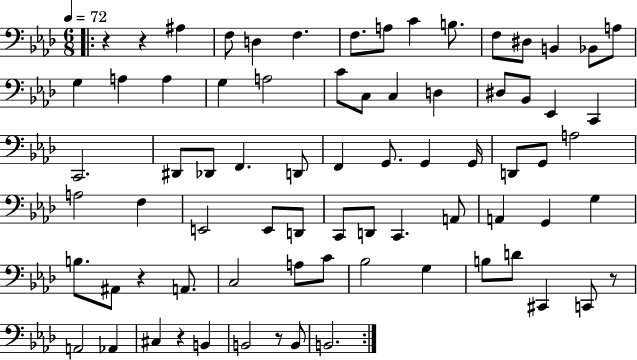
{
  \clef bass
  \numericTimeSignature
  \time 6/8
  \key aes \major
  \tempo 4 = 72
  \repeat volta 2 { \bar ".|:" r4 r4 ais4 | f8 d4 f4. | f8. a8 c'4 b8. | f8 dis8 b,4 bes,8 a8 | \break g4 a4 a4 | g4 a2 | c'8 c8 c4 d4 | dis8 bes,8 ees,4 c,4 | \break c,2. | dis,8 des,8 f,4. d,8 | f,4 g,8. g,4 g,16 | d,8 g,8 a2 | \break a2 f4 | e,2 e,8 d,8 | c,8 d,8 c,4. a,8 | a,4 g,4 g4 | \break b8. ais,8 r4 a,8. | c2 a8 c'8 | bes2 g4 | b8 d'8 cis,4 c,8 r8 | \break a,2 aes,4 | cis4 r4 b,4 | b,2 r8 b,8 | b,2. | \break }
}